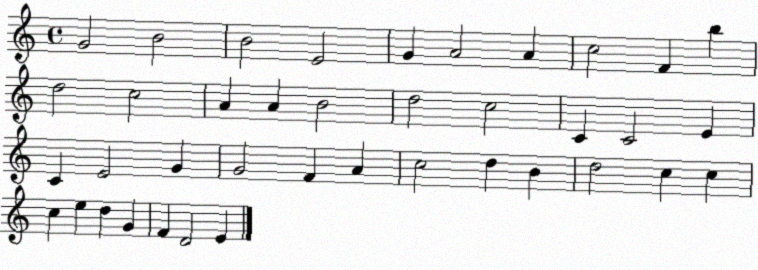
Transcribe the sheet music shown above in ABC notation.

X:1
T:
M:C
L:1/8
K:C
G4 B4 | B4 E4 | G2 A4 A2 | c4 F2 b2 |
d4 c4 | A2 A2 B4 | d4 c4 | C2 C4 E2 |
C2 E4 G2 | G4 F2 A2 | c4 d2 B2 | d4 c2 c2 |
c2 e2 d2 G2 | F2 D4 E2 |]